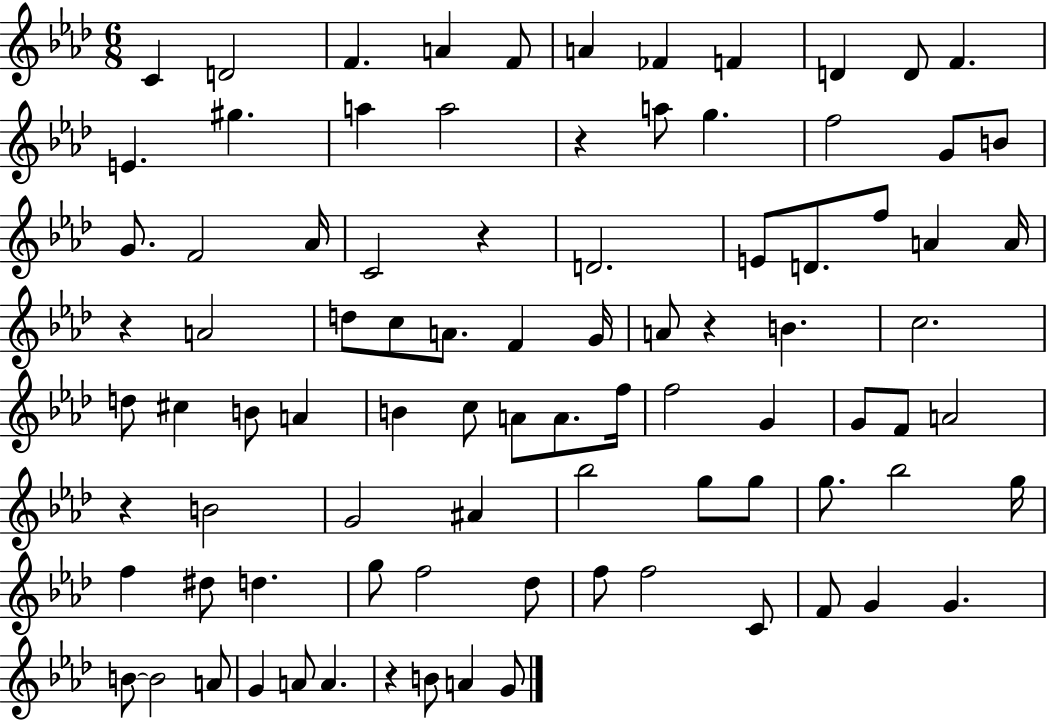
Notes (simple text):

C4/q D4/h F4/q. A4/q F4/e A4/q Fb4/q F4/q D4/q D4/e F4/q. E4/q. G#5/q. A5/q A5/h R/q A5/e G5/q. F5/h G4/e B4/e G4/e. F4/h Ab4/s C4/h R/q D4/h. E4/e D4/e. F5/e A4/q A4/s R/q A4/h D5/e C5/e A4/e. F4/q G4/s A4/e R/q B4/q. C5/h. D5/e C#5/q B4/e A4/q B4/q C5/e A4/e A4/e. F5/s F5/h G4/q G4/e F4/e A4/h R/q B4/h G4/h A#4/q Bb5/h G5/e G5/e G5/e. Bb5/h G5/s F5/q D#5/e D5/q. G5/e F5/h Db5/e F5/e F5/h C4/e F4/e G4/q G4/q. B4/e B4/h A4/e G4/q A4/e A4/q. R/q B4/e A4/q G4/e